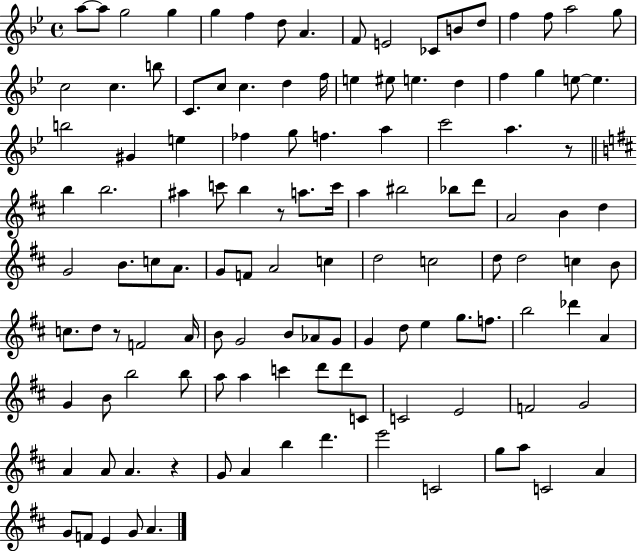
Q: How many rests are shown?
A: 4